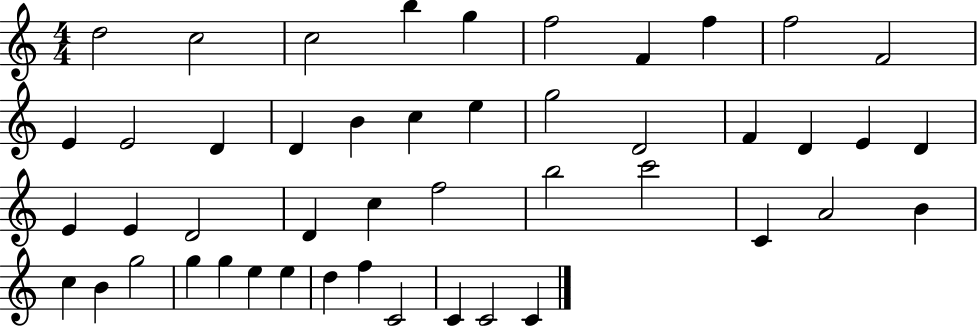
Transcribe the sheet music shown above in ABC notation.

X:1
T:
M:4/4
L:1/8
K:C
d4 c4 | c4 b2 g2 | f4 F2 f2 | f4 F4 |
E2 E4 D2 | D2 B2 c2 e2 | g4 D4 | F2 D2 E2 D2 |
E2 E2 D4 | D2 c2 f4 | b4 c'4 | C2 A4 B2 |
c2 B2 g4 | g2 g2 e2 e2 | d2 f2 C4 | C2 C4 C2 |]